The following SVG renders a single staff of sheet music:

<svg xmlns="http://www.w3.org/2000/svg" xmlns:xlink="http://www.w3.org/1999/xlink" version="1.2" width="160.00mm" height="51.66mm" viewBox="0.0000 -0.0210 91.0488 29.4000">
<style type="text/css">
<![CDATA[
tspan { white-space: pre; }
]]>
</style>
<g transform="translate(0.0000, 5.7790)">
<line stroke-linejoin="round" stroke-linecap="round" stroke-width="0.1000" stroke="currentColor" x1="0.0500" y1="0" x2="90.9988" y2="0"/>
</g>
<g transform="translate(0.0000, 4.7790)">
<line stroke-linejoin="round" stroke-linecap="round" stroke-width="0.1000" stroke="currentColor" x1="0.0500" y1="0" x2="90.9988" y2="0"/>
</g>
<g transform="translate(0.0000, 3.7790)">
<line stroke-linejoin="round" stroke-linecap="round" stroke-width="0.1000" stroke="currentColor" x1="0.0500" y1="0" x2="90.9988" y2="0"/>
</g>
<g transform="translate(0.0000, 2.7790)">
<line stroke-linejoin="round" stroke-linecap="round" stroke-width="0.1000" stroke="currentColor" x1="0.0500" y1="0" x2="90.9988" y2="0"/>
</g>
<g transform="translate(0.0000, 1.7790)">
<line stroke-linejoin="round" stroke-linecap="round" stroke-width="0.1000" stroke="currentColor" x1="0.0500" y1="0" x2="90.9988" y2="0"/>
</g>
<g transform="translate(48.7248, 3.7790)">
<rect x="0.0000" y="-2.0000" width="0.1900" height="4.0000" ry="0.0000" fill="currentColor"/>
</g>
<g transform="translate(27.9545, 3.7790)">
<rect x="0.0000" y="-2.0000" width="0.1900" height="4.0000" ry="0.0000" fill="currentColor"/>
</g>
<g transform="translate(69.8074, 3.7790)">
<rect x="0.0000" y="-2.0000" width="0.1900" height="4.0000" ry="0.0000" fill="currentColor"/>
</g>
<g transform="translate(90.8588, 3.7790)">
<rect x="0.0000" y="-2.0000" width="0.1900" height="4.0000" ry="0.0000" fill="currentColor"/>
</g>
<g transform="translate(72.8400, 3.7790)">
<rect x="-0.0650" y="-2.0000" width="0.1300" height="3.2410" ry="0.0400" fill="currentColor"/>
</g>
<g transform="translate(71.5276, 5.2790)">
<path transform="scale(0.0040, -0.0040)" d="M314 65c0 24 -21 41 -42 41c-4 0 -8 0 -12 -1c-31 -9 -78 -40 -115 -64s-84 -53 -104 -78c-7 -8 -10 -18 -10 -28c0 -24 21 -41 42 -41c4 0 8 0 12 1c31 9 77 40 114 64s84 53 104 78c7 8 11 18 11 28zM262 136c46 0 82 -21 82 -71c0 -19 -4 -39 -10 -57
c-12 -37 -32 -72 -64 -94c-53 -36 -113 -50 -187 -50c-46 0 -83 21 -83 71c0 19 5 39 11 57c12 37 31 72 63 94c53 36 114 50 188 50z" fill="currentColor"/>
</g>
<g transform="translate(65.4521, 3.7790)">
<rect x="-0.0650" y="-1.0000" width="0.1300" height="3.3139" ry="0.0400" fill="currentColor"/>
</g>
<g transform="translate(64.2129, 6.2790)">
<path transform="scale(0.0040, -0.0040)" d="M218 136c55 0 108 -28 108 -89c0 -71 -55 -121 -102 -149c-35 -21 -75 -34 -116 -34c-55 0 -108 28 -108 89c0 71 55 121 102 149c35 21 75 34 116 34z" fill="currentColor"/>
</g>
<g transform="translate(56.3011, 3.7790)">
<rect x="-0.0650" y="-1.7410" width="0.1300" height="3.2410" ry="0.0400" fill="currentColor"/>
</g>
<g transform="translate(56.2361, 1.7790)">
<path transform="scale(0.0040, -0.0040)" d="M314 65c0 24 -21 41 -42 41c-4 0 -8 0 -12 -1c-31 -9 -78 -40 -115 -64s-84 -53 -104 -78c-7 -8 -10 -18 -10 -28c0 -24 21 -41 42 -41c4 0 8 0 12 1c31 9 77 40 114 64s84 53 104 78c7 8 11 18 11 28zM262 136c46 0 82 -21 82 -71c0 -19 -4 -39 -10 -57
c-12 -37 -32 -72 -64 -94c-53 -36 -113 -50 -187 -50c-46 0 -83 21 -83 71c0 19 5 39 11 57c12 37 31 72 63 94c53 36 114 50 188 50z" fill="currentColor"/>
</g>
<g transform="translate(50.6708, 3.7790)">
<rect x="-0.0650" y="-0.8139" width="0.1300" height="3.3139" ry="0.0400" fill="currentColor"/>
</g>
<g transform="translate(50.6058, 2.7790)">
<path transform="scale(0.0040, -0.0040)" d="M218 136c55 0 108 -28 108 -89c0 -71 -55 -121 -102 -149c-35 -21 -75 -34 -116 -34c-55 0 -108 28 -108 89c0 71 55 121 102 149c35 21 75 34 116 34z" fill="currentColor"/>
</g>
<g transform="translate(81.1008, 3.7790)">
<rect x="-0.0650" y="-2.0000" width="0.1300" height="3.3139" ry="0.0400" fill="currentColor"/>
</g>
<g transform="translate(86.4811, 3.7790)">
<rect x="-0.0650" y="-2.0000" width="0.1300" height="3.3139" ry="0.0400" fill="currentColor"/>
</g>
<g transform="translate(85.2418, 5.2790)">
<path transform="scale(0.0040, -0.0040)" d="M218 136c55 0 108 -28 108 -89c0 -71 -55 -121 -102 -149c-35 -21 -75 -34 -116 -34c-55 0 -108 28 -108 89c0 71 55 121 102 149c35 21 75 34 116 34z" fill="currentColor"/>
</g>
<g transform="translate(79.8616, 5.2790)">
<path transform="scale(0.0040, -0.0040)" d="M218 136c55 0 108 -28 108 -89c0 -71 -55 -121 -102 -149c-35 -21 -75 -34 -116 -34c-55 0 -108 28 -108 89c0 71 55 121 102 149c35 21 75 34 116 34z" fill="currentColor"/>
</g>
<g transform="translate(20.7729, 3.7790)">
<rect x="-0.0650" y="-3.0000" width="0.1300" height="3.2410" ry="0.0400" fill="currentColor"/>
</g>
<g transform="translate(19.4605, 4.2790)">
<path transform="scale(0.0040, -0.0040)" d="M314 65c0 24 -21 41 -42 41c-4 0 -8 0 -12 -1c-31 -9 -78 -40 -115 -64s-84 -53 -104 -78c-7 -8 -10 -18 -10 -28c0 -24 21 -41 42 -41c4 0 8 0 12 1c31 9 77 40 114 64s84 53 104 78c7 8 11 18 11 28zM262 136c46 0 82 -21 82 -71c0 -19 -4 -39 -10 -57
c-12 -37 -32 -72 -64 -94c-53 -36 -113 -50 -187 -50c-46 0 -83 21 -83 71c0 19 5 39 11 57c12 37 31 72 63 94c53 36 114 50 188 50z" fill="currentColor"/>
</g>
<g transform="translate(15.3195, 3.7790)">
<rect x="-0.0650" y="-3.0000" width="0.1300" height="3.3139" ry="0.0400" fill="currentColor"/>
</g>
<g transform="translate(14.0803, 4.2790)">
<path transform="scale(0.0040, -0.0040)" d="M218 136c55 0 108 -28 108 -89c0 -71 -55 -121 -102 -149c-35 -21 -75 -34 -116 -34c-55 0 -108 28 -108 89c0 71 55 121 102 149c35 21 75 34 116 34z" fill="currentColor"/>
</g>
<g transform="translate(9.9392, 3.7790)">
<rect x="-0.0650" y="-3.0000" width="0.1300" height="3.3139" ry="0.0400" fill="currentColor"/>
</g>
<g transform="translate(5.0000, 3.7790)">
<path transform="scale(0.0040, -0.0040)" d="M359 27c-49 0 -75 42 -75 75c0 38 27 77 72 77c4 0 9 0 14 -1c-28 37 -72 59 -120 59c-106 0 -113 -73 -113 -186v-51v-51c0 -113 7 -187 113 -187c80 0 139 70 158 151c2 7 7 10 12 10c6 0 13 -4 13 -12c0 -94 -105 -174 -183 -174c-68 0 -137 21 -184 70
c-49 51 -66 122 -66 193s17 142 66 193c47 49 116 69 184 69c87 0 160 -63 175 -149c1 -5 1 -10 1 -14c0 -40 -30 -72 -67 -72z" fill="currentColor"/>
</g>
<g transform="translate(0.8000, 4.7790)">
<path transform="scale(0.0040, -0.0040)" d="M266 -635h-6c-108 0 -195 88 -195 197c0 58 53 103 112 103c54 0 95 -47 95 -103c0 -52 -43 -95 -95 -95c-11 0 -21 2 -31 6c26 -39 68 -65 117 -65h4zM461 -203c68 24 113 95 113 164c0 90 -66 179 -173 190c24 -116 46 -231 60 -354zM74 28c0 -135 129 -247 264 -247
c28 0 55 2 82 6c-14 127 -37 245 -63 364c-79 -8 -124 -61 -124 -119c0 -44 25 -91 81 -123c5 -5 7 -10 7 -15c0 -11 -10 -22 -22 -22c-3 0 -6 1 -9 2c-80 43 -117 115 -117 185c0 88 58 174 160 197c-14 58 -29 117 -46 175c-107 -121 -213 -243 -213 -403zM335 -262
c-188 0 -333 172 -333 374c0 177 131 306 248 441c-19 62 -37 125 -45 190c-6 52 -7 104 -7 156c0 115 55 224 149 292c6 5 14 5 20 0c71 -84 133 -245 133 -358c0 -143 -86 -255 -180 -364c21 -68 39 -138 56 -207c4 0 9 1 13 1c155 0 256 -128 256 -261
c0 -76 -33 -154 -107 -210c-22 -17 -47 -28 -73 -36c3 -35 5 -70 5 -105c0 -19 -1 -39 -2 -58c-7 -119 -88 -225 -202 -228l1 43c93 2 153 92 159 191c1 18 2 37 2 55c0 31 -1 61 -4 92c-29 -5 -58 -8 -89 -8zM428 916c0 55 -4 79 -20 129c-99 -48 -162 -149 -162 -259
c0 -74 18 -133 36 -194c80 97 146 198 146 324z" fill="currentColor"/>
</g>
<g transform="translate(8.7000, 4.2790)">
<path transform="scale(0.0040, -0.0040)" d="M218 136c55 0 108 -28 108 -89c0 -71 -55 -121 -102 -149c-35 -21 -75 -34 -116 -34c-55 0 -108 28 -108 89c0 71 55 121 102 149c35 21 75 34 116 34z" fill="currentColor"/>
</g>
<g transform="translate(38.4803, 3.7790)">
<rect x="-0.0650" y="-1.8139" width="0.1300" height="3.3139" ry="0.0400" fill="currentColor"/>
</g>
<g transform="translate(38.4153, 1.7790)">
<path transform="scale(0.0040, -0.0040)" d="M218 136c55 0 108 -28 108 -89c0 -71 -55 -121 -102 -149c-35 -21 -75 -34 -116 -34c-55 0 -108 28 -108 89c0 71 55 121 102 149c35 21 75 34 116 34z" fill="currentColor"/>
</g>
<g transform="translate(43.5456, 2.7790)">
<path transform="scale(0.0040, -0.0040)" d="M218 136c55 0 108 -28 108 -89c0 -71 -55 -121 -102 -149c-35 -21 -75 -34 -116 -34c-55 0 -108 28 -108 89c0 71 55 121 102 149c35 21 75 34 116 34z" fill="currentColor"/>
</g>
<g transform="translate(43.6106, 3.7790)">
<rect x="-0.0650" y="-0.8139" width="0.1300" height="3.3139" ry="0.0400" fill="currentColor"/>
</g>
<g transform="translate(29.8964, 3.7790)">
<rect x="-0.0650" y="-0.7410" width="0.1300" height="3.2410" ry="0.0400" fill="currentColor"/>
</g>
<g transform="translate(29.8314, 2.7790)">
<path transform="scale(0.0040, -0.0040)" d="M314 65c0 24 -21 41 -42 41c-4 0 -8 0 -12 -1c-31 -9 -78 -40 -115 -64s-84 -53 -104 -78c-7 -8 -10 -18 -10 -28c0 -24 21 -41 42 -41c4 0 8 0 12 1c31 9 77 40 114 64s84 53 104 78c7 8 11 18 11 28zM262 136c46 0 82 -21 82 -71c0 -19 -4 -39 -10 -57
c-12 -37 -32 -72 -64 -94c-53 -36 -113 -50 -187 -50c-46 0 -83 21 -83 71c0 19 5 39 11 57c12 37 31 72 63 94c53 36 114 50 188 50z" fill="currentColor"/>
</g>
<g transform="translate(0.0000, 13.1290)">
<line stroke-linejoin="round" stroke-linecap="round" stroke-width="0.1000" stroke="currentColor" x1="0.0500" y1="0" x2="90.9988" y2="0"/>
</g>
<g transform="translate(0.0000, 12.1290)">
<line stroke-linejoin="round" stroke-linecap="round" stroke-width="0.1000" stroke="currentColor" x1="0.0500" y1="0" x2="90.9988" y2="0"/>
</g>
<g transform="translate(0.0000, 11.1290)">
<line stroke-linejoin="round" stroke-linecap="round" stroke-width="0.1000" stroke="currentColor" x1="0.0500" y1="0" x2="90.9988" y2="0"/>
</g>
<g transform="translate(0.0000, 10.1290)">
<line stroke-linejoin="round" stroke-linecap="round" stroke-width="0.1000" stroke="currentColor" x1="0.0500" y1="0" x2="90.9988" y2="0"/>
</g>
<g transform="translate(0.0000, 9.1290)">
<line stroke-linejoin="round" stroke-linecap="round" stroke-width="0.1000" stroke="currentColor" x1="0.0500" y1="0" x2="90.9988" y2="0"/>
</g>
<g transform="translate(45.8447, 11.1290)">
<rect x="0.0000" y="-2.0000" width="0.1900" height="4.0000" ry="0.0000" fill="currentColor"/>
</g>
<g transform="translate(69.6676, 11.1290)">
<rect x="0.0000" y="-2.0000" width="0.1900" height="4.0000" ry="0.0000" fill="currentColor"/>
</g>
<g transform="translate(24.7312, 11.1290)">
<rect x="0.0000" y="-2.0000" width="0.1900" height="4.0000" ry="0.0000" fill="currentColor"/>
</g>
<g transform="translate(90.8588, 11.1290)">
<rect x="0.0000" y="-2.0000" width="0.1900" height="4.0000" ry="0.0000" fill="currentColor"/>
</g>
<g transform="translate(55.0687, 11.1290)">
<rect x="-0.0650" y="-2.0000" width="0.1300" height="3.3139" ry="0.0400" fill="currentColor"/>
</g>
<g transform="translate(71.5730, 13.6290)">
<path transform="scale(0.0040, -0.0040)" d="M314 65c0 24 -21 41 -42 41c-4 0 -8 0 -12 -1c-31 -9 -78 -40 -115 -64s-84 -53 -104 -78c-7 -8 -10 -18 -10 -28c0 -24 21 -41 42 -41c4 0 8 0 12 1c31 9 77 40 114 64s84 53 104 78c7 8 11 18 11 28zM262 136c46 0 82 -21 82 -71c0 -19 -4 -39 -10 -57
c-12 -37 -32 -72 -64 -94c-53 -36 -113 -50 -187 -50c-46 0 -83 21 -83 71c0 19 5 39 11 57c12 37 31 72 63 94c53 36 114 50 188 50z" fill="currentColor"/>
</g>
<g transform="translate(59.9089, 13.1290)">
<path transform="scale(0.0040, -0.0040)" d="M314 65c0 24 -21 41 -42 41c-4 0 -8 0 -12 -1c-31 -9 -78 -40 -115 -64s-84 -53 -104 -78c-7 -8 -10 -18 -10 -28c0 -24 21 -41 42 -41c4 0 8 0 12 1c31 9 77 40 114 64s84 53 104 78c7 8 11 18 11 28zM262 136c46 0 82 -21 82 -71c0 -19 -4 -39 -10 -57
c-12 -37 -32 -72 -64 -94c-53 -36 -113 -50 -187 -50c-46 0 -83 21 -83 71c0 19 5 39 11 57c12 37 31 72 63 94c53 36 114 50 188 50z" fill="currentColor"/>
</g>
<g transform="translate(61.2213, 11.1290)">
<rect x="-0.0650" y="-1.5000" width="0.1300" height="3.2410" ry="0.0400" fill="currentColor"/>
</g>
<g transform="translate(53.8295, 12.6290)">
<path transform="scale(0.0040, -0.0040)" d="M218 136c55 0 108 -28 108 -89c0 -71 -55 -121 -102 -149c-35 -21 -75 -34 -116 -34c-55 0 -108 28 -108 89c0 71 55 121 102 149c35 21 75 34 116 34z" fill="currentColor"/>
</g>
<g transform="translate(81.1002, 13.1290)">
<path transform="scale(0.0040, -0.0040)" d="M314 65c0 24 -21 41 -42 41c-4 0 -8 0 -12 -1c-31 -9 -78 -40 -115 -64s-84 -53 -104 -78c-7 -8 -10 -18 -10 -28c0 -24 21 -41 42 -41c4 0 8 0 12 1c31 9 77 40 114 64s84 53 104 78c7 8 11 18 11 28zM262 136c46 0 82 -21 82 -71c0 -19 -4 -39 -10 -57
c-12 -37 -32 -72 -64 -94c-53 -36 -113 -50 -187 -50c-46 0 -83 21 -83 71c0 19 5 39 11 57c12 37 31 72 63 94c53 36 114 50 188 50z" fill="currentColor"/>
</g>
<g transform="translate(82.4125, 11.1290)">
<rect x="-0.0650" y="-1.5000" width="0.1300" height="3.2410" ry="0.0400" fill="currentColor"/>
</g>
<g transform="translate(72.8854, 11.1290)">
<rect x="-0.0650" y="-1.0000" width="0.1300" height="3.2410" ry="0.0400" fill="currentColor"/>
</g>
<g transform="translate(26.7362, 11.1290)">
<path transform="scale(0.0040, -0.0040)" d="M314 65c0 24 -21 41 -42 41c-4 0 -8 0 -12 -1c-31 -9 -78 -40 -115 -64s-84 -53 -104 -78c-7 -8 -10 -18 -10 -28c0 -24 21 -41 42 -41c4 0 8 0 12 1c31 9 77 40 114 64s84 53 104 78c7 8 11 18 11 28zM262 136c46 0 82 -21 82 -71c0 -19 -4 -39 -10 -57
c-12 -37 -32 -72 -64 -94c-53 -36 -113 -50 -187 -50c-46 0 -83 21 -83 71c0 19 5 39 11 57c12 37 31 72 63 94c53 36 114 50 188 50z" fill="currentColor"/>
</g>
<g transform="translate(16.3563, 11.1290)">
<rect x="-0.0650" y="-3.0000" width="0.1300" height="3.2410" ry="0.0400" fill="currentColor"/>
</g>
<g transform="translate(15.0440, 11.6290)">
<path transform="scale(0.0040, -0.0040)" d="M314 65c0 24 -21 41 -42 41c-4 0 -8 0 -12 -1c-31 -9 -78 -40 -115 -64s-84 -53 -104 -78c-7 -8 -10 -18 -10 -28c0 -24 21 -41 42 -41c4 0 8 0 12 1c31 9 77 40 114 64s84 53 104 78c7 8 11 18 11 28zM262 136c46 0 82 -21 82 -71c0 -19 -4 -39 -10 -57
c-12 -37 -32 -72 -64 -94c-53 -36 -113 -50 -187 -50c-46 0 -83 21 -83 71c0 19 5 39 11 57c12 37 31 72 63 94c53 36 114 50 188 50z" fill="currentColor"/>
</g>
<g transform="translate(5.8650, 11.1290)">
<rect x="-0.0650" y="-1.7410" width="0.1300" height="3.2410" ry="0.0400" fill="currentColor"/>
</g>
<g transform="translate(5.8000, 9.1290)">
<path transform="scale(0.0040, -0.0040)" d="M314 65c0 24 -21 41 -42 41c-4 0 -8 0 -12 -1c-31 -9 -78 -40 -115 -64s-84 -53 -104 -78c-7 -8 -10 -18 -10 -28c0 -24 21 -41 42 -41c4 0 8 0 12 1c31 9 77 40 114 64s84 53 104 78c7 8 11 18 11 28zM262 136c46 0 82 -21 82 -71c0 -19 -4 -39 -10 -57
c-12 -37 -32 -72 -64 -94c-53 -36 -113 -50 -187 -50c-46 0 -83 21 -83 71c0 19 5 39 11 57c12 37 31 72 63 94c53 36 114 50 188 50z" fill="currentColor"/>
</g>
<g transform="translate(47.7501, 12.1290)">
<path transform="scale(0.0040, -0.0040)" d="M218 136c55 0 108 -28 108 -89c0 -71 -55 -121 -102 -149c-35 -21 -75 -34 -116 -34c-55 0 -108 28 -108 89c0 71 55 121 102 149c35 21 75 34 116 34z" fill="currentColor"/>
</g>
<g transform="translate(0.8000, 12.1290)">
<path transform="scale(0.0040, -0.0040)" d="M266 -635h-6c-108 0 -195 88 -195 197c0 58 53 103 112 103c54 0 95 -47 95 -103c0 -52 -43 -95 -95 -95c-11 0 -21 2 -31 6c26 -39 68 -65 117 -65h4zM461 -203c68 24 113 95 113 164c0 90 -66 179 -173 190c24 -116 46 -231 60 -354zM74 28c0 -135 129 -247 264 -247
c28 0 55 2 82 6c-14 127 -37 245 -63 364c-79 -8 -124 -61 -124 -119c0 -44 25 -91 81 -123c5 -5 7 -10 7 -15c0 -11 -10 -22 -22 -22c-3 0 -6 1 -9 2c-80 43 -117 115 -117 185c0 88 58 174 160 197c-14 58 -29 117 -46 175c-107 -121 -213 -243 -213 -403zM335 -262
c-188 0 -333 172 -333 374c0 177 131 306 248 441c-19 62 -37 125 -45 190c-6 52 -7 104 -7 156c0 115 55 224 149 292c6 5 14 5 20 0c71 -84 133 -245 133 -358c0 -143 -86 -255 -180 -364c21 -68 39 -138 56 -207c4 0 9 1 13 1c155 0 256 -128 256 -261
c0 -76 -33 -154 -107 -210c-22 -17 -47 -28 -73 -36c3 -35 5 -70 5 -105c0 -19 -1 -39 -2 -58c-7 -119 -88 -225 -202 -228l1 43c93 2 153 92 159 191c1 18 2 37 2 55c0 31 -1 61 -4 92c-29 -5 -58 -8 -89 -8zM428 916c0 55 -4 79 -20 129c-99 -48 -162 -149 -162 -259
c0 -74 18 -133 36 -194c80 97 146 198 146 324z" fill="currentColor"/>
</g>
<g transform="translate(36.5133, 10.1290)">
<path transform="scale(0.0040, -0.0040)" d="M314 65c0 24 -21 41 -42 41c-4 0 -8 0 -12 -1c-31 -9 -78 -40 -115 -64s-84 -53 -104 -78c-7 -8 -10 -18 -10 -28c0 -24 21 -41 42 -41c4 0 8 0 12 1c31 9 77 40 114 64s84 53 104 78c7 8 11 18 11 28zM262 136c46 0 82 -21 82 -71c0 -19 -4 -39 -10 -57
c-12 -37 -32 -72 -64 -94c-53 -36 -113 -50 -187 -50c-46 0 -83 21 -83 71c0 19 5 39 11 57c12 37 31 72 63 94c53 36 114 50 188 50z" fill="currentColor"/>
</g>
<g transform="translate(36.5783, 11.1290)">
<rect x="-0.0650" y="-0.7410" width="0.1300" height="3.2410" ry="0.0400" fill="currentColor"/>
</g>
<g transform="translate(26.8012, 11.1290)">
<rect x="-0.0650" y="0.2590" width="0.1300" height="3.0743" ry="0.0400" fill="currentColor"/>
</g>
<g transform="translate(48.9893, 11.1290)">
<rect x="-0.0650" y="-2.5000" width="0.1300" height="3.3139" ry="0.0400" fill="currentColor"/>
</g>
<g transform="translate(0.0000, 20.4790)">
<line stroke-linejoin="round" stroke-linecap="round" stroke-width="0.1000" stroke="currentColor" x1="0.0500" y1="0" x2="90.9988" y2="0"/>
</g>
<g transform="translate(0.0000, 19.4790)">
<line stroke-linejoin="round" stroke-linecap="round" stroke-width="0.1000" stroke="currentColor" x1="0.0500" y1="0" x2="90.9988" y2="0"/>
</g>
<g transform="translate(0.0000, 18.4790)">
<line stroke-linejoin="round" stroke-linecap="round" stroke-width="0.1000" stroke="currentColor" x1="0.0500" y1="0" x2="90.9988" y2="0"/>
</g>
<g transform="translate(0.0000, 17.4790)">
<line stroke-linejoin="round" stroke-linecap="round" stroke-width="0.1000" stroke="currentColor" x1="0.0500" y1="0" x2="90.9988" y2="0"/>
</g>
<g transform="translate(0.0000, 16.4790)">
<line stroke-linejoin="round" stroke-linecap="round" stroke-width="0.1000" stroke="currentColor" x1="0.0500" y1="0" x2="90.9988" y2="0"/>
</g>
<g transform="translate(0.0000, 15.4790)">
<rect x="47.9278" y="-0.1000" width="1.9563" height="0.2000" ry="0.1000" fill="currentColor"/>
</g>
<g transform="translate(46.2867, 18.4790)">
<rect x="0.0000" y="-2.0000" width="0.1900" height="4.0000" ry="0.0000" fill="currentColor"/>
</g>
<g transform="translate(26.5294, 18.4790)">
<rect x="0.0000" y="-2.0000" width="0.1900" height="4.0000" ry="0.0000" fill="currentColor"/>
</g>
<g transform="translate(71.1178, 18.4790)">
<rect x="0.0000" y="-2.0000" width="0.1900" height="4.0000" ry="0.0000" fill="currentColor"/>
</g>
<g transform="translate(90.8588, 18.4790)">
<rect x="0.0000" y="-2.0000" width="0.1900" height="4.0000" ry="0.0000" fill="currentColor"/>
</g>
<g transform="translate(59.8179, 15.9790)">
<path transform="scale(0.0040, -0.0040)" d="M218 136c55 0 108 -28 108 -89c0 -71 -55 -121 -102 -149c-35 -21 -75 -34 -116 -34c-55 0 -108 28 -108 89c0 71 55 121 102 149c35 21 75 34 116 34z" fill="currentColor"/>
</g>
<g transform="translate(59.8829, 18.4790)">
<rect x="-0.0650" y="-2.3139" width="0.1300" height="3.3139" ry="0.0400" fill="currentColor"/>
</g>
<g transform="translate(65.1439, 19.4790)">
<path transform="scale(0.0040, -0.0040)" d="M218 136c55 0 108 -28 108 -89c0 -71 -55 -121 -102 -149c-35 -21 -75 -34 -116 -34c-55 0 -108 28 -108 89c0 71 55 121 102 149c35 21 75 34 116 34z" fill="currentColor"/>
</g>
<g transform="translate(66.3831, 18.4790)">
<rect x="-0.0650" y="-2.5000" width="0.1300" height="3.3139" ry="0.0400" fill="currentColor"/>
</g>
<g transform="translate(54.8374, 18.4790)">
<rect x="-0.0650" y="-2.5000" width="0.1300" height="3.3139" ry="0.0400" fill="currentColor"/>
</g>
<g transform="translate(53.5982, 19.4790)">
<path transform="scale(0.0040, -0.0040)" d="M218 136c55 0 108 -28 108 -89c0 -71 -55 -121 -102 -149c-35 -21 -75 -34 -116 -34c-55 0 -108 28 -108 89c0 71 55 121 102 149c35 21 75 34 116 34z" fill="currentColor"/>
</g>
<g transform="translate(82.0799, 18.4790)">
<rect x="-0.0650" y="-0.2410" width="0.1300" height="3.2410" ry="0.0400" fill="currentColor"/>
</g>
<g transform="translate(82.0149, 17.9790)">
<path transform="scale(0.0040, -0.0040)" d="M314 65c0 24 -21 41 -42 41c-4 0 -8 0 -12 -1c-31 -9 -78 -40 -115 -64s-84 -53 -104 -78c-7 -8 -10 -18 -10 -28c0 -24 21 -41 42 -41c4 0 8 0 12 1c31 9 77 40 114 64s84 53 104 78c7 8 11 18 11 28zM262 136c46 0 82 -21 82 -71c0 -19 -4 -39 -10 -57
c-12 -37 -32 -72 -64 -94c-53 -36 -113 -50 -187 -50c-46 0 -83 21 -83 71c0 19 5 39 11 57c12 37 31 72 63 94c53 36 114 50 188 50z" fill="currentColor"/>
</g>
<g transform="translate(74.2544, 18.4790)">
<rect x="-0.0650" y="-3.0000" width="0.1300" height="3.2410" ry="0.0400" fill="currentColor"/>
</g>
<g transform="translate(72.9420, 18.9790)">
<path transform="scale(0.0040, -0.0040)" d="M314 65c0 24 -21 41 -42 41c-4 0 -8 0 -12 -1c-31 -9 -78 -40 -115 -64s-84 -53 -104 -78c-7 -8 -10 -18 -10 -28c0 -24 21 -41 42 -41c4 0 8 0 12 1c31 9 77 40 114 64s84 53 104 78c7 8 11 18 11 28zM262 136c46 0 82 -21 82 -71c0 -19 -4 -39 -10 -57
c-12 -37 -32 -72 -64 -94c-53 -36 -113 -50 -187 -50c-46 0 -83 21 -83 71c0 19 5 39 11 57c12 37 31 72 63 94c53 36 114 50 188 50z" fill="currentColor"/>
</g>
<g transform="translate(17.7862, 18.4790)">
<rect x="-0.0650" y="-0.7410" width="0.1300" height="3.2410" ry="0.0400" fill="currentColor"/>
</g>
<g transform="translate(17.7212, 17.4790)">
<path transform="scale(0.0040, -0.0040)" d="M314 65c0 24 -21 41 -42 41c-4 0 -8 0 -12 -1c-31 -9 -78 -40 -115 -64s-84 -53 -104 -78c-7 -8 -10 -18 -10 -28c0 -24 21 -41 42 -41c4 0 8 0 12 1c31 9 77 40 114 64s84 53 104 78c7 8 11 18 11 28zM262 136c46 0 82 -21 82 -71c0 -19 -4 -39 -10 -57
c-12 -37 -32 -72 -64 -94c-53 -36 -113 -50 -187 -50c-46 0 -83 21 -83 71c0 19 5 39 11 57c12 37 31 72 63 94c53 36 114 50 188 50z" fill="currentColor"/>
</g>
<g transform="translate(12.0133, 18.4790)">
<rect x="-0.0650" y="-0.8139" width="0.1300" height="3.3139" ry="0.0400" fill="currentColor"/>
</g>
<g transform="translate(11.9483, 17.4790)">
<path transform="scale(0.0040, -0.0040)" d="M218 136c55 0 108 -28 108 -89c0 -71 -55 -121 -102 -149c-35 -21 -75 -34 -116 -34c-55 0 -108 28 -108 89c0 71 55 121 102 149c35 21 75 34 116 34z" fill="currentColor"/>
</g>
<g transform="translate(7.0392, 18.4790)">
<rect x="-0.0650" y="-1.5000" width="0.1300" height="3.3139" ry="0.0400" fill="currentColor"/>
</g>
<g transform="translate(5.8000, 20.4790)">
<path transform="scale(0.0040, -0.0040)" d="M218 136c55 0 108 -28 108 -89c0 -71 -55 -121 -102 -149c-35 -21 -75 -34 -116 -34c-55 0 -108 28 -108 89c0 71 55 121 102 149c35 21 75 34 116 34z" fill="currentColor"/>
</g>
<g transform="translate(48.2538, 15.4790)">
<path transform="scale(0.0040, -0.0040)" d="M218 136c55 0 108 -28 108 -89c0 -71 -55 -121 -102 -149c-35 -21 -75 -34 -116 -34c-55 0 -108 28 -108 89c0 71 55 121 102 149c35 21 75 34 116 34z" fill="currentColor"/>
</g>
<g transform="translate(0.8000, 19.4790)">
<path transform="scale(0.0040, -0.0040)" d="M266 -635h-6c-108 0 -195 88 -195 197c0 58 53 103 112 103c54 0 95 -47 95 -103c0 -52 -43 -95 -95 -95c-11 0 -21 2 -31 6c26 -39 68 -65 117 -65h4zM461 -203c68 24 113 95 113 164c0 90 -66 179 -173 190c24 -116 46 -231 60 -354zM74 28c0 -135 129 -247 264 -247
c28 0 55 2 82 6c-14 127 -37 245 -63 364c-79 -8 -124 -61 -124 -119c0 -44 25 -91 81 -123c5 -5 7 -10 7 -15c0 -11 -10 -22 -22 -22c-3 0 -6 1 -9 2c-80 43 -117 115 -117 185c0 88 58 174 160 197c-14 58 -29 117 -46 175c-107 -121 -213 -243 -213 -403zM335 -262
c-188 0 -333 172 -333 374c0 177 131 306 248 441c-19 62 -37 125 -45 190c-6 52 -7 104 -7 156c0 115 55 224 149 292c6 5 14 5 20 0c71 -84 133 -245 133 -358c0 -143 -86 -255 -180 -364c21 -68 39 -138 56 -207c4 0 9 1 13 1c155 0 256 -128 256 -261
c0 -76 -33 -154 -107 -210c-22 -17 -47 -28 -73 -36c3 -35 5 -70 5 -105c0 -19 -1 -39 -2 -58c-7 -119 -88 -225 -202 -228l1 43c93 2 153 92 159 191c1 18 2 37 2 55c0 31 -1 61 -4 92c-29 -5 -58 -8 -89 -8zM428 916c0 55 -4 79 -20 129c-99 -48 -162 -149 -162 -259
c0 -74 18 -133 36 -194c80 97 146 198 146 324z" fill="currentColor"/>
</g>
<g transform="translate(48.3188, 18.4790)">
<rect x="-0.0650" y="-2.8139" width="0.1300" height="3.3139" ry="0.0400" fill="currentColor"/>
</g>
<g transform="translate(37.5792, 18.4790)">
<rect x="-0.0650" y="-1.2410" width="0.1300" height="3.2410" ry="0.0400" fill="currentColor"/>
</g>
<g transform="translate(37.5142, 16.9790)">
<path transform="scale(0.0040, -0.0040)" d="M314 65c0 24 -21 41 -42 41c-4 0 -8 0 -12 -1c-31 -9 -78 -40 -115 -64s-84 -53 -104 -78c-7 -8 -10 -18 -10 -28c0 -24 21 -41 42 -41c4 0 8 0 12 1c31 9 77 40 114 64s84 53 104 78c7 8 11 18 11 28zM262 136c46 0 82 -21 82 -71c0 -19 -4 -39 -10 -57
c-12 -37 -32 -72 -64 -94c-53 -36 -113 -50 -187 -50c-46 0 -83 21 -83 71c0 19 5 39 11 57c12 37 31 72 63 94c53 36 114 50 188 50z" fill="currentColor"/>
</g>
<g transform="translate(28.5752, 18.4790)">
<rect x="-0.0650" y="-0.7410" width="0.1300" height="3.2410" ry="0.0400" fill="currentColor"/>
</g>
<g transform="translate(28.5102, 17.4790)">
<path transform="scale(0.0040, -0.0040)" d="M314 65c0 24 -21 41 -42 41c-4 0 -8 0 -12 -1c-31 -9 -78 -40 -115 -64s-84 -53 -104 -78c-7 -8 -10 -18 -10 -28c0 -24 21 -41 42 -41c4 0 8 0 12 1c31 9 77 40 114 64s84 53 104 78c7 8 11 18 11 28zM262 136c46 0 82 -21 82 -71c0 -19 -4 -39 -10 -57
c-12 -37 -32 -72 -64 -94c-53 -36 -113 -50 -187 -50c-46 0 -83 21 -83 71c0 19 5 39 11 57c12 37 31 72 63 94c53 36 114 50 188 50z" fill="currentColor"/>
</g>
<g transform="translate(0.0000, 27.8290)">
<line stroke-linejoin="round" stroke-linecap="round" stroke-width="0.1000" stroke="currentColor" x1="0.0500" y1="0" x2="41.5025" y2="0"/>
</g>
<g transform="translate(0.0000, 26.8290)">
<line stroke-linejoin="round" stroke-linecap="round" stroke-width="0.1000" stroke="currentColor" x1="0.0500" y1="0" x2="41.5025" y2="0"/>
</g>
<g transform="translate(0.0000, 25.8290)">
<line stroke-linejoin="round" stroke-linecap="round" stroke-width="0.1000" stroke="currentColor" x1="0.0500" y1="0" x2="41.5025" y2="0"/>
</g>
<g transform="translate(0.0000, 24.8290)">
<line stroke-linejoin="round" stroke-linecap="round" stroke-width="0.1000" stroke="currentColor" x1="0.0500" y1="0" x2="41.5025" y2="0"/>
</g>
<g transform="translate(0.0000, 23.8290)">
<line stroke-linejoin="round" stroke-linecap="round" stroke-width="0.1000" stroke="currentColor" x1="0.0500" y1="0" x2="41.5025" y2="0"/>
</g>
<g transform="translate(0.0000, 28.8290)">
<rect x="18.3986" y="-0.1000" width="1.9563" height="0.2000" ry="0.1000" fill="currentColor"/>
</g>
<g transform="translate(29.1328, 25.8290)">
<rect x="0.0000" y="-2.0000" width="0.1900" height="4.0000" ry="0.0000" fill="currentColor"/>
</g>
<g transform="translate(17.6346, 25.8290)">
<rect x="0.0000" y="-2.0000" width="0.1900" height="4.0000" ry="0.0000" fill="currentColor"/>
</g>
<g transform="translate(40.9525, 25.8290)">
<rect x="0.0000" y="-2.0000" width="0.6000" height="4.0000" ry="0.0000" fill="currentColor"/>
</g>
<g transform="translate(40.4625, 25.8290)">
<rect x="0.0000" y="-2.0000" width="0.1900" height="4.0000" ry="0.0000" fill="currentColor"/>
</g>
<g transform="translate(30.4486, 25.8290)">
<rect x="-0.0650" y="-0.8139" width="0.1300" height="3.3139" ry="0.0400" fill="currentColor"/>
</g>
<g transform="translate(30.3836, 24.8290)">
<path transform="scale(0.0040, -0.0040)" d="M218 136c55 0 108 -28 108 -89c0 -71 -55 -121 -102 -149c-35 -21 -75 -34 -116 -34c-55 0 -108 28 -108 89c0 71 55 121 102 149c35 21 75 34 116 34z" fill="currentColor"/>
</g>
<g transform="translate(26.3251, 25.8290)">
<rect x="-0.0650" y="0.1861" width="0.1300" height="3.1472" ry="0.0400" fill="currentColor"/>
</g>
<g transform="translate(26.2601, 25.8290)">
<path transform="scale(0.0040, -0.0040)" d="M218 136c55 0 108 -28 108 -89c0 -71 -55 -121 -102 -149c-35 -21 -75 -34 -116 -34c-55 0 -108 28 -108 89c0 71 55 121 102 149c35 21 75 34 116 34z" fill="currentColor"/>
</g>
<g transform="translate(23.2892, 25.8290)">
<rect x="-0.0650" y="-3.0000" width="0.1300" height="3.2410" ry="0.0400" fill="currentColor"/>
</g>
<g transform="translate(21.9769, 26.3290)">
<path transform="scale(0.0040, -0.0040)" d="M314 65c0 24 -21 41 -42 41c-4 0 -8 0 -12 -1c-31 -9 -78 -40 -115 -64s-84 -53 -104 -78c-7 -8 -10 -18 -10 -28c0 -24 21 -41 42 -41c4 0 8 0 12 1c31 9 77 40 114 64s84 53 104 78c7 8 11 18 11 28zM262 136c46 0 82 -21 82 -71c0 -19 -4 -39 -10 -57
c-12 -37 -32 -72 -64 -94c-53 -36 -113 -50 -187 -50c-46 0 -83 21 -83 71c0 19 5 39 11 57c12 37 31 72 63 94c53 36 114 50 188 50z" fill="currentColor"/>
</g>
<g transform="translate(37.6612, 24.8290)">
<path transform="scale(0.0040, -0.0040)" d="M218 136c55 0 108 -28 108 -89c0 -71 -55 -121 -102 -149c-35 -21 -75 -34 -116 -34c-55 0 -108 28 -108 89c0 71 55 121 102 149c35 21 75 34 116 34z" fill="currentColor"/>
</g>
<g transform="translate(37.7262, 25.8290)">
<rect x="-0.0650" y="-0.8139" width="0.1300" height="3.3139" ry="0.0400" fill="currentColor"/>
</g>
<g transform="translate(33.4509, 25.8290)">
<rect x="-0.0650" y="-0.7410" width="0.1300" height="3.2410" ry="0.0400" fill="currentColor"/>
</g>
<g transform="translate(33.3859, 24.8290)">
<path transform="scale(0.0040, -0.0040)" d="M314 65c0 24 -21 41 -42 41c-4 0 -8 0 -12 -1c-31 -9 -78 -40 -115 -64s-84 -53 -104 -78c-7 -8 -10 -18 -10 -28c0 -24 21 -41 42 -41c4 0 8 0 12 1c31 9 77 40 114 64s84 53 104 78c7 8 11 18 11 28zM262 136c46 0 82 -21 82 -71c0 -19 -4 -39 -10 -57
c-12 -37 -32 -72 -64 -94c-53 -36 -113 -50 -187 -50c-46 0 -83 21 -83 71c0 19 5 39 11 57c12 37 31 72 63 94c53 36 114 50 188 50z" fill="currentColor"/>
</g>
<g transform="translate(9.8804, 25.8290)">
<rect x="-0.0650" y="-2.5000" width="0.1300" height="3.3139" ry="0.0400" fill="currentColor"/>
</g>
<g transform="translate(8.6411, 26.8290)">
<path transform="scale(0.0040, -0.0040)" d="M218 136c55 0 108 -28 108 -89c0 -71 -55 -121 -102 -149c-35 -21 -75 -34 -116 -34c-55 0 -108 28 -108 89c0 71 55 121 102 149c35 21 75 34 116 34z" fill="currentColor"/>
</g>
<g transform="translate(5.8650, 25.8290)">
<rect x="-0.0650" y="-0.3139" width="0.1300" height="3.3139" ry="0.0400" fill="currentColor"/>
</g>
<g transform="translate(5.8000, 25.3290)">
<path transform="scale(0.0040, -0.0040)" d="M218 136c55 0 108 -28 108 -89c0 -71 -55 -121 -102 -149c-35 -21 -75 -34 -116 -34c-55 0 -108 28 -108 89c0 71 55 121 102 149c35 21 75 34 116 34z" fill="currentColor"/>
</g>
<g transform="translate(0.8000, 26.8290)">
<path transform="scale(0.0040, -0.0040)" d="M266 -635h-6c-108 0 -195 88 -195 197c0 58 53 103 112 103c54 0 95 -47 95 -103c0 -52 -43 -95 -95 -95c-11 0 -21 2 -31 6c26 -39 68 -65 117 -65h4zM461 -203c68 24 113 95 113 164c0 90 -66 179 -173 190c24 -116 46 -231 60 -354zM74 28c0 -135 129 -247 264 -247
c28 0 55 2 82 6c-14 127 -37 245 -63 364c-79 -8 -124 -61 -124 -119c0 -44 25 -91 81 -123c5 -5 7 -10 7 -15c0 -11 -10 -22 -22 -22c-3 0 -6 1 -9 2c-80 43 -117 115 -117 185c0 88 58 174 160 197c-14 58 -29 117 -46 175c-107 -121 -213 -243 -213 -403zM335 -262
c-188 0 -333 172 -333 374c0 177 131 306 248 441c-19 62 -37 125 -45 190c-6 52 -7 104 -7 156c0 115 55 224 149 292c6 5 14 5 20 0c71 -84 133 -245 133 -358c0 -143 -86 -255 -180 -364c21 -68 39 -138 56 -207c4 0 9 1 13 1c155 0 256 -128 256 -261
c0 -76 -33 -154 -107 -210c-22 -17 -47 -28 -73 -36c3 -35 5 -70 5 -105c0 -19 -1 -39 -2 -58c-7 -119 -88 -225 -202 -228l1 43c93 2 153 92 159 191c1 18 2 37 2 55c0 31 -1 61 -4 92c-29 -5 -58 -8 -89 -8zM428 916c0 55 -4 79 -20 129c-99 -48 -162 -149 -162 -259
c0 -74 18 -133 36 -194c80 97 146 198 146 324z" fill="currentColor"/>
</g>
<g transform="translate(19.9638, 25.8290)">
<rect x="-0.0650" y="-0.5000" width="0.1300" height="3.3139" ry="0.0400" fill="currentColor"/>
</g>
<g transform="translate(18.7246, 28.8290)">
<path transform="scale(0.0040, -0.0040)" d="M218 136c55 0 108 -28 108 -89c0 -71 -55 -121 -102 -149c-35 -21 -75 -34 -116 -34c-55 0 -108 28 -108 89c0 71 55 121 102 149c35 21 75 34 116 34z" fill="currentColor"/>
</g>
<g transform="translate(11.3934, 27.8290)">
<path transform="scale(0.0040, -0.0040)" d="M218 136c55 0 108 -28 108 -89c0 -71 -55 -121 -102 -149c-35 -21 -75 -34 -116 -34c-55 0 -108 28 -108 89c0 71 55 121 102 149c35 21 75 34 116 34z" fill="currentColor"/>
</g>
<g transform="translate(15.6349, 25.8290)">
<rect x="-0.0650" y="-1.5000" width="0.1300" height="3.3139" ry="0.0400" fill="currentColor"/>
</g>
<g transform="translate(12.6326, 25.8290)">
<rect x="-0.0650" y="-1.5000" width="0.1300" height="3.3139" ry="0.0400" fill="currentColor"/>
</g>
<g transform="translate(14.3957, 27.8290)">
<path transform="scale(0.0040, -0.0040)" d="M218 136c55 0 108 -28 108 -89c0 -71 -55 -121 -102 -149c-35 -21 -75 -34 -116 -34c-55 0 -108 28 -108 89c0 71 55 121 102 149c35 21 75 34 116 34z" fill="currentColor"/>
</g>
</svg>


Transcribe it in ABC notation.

X:1
T:
M:C
L:1/8
K:C
A2 A2 A4 | d4 f2 d2 | d2 f4 D2 | F4 F2 F2 |
f4 A4 | B4 d4 | G2 F2 E4 | D4 E4 |
E2 d2 d4 | d4 e4 | a2 G2 g2 G2 | A4 c4 |
c2 G2 E2 E2 | C2 A4 B2 | d2 d4 d2 |]